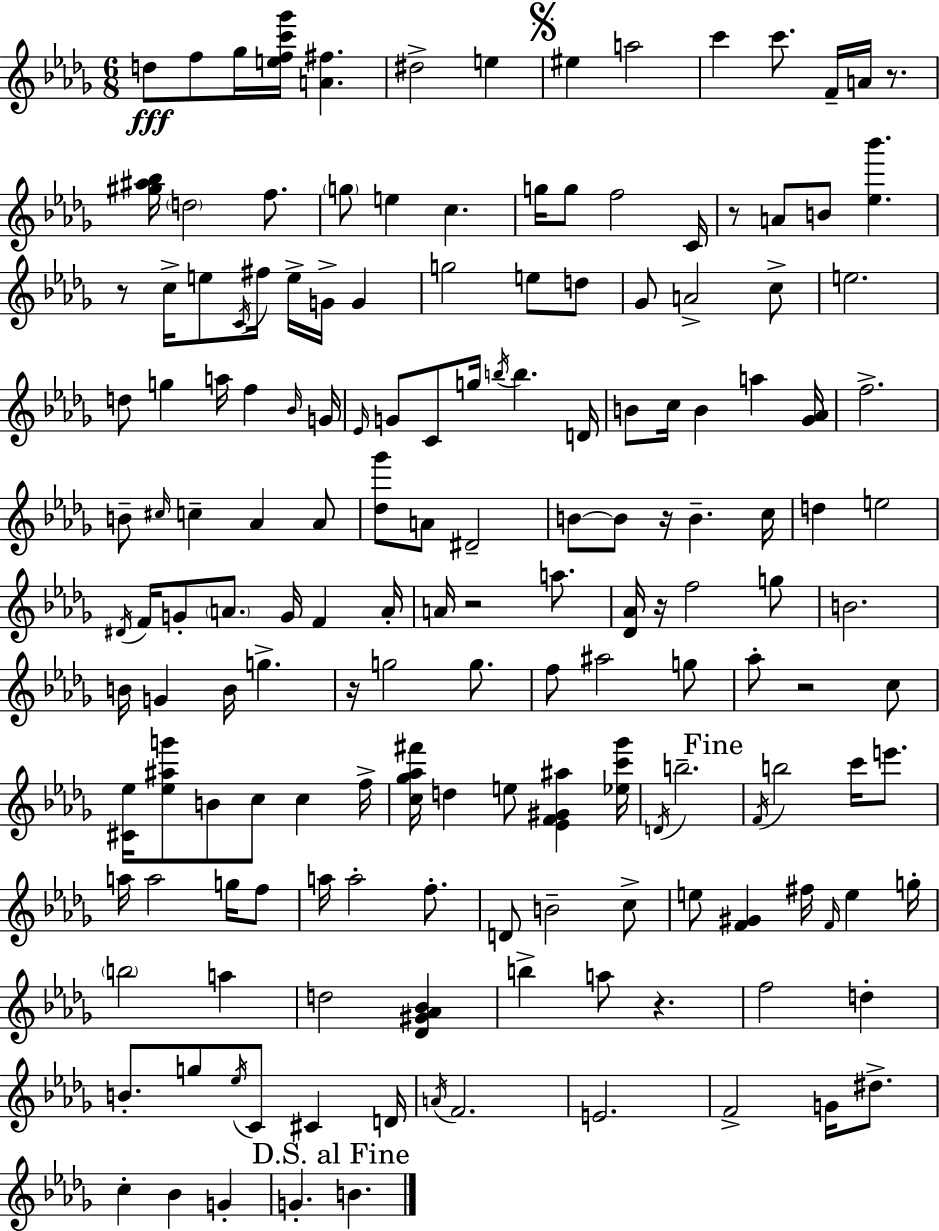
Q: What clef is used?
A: treble